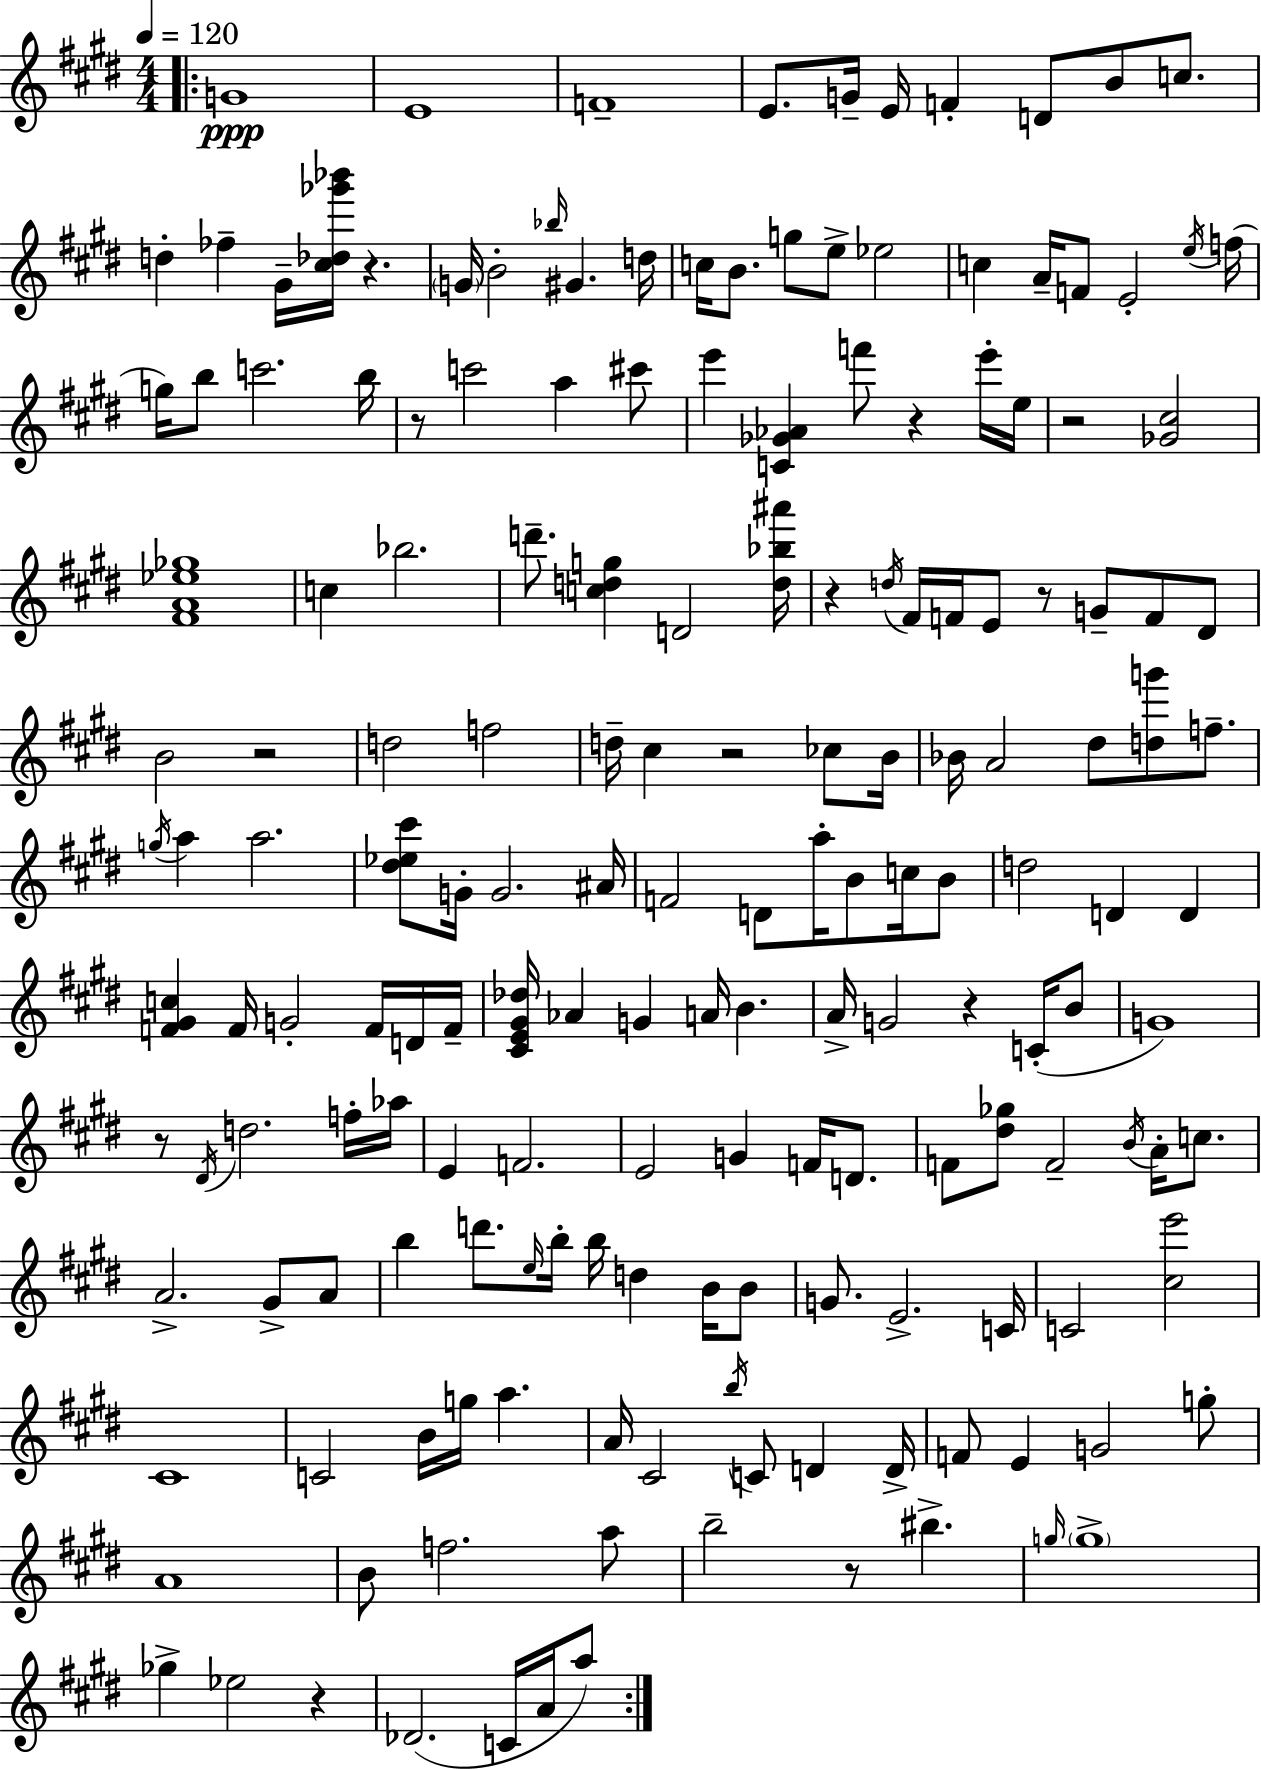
{
  \clef treble
  \numericTimeSignature
  \time 4/4
  \key e \major
  \tempo 4 = 120
  \repeat volta 2 { \bar ".|:" g'1\ppp | e'1 | f'1-- | e'8. g'16-- e'16 f'4-. d'8 b'8 c''8. | \break d''4-. fes''4-- gis'16-- <cis'' des'' ges''' bes'''>16 r4. | \parenthesize g'16 b'2-. \grace { bes''16 } gis'4. d''16 | c''16 b'8. g''8 e''8-> ees''2 | c''4 a'16-- f'8 e'2-. \acciaccatura { e''16 }( f''16 | \break g''16) b''8 c'''2. b''16 | r8 c'''2 a''4 cis'''8 | e'''4 <c' ges' aes'>4 f'''8 r4 e'''16-. e''16 | r2 <ges' cis''>2 | \break <fis' a' ees'' ges''>1 | c''4 bes''2. | d'''8.-- <c'' d'' g''>4 d'2 <d'' bes'' ais'''>16 | r4 \acciaccatura { d''16 } fis'16 f'16 e'8 r8 g'8-- f'8 dis'8 | \break b'2 r2 | d''2 f''2 | d''16-- cis''4 r2 ces''8 b'16 | bes'16 a'2 dis''8 <d'' g'''>8 f''8.-- | \break \acciaccatura { g''16 } a''4 a''2. | <dis'' ees'' cis'''>8 g'16-. g'2. ais'16 | f'2 d'8 a''16-. b'8 c''16 b'8 | d''2 d'4 d'4 | \break <f' gis' c''>4 f'16 g'2-. f'16 d'16 f'16-- | <cis' e' gis' des''>16 aes'4 g'4 a'16 b'4. | a'16-> g'2 r4 c'16-.( b'8 | g'1) | \break r8 \acciaccatura { dis'16 } d''2. f''16-. aes''16 | e'4 f'2. | e'2 g'4 f'16 d'8. | f'8 <dis'' ges''>8 f'2-- \acciaccatura { b'16 } a'16-. c''8. | \break a'2.-> gis'8-> a'8 | b''4 d'''8. \grace { e''16 } b''16-. b''16 d''4 b'16 b'8 | g'8. e'2.-> c'16 | c'2 <cis'' e'''>2 | \break cis'1 | c'2 b'16 g''16 a''4. | a'16 cis'2 \acciaccatura { b''16 } c'8 d'4 d'16-> | f'8 e'4 g'2 g''8-. | \break a'1 | b'8 f''2. a''8 | b''2-- r8 bis''4.-> | \grace { g''16 } \parenthesize g''1-> | \break ges''4-> ees''2 r4 | des'2.( c'16 a'16 a''8) | }
}